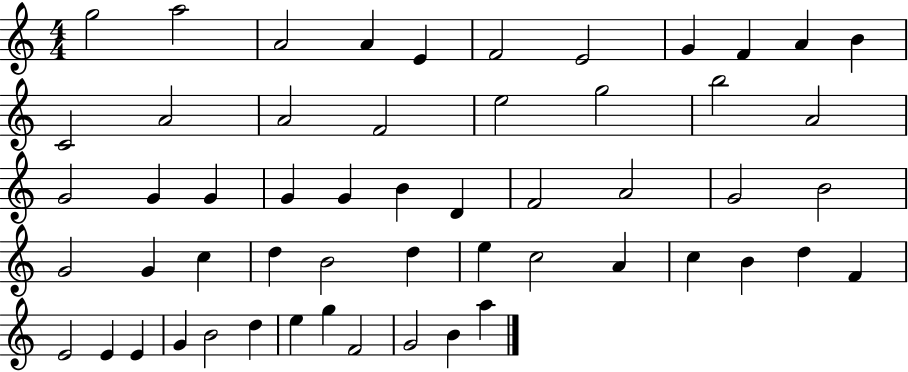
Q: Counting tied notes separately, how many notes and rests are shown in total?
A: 55